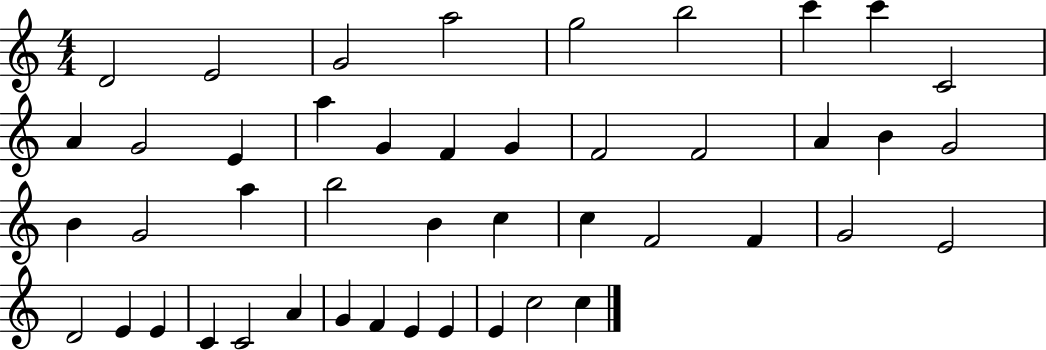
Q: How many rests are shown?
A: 0